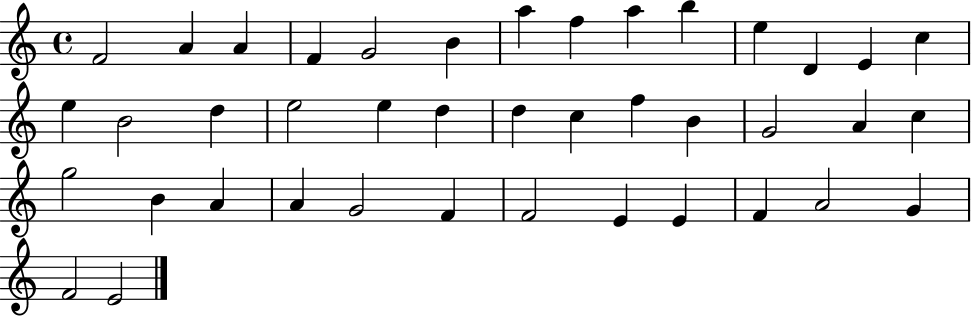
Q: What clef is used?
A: treble